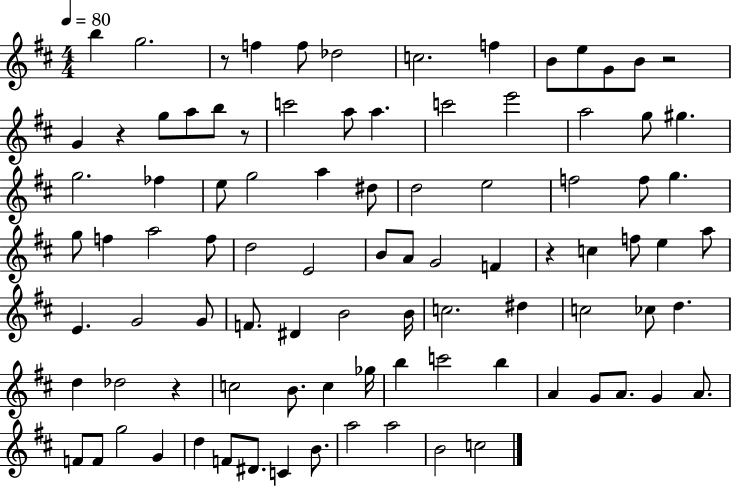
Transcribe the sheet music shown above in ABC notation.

X:1
T:
M:4/4
L:1/8
Q:1/4=80
K:D
b2 g6 | z =f2 =f _d4 | =c6 =f2 | B e G B z4 |
G2 z2 g a b z | =c'4 a a3 | =c'4 e'4 | a4 g ^g3 |
g6 _f2 | e g4 a2 ^d | d4 e4 | =f4 =f g3 |
g =f2 a4 =f | d4 E4 | B A G4 =F2 | z2 =c2 =f e2 a |
E3 G4 G | =F3/2 ^D2 B4 B/2 | =c6 ^d2 | =c4 _c d3 |
d2 _d4 z2 | =c4 B3/2 =c2 _g/2 | b2 =c'4 b2 | A2 G A3/2 G2 A3/2 |
=F =F g4 G2 | d2 =F ^D3/2 =C2 B3/2 | a4 a4 | B4 =c4 |]